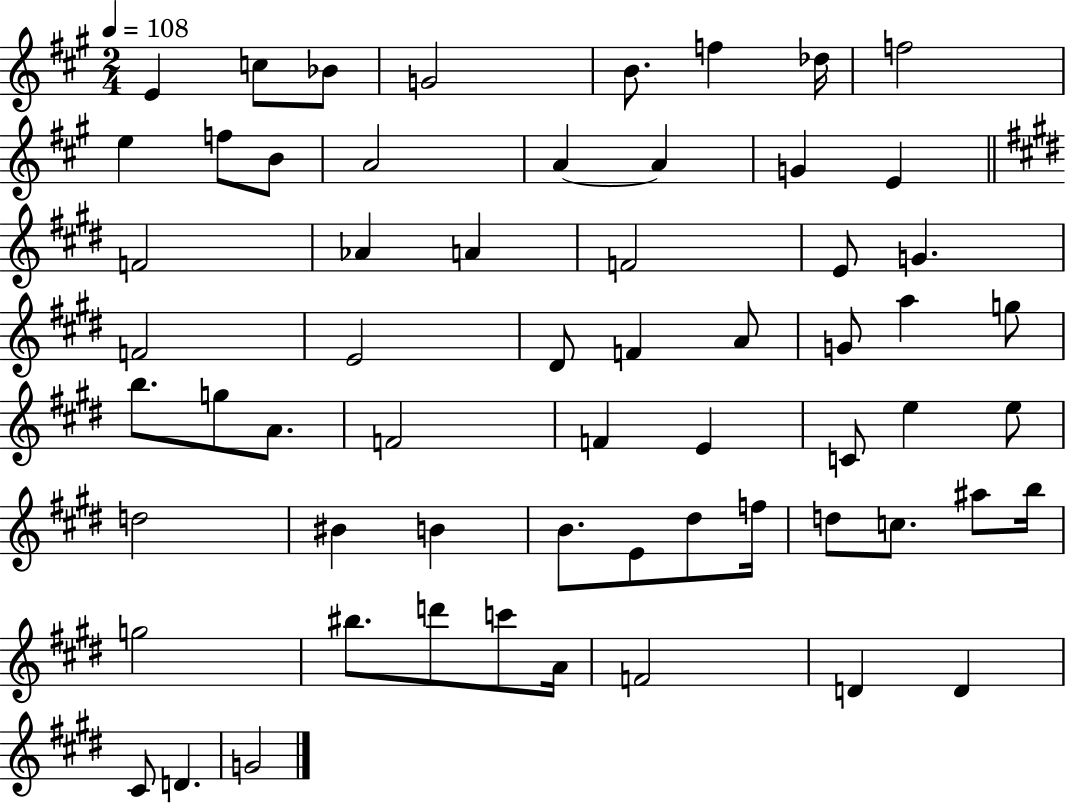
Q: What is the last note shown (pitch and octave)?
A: G4